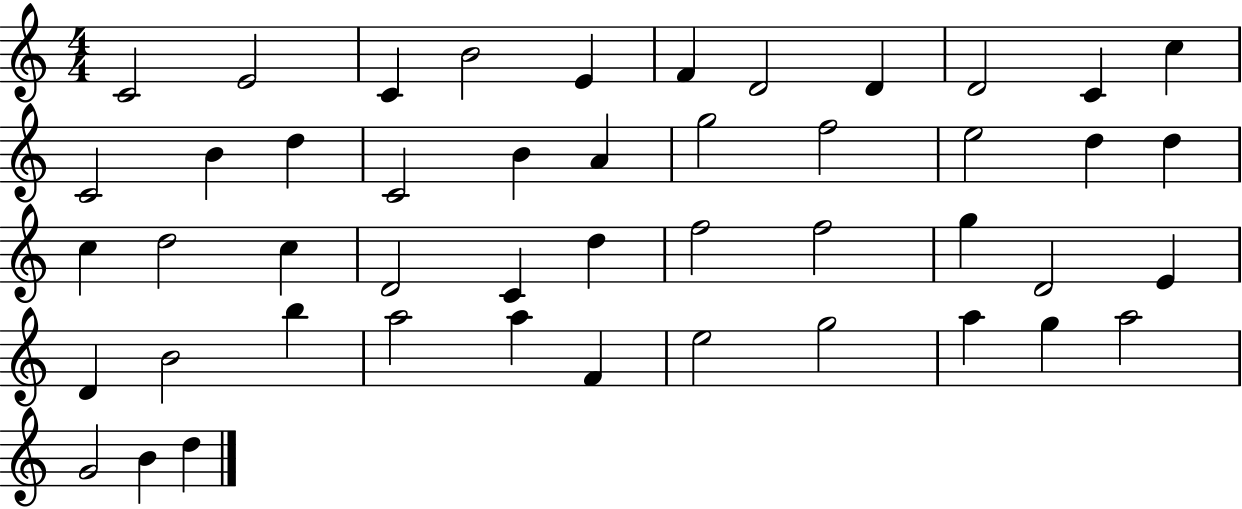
X:1
T:
M:4/4
L:1/8
K:C
C4 E4 | C2 B4 E2 | F2 D4 D2 | D4 C2 c2 |
C4 B2 d2 | C4 B2 A2 | g4 f4 | e4 d2 d2 |
c2 d4 c2 | D4 C2 d2 | f4 f4 | g2 D4 E2 |
D2 B4 b2 | a4 a2 F2 | e4 g4 | a2 g2 a4 |
G4 B2 d2 |]